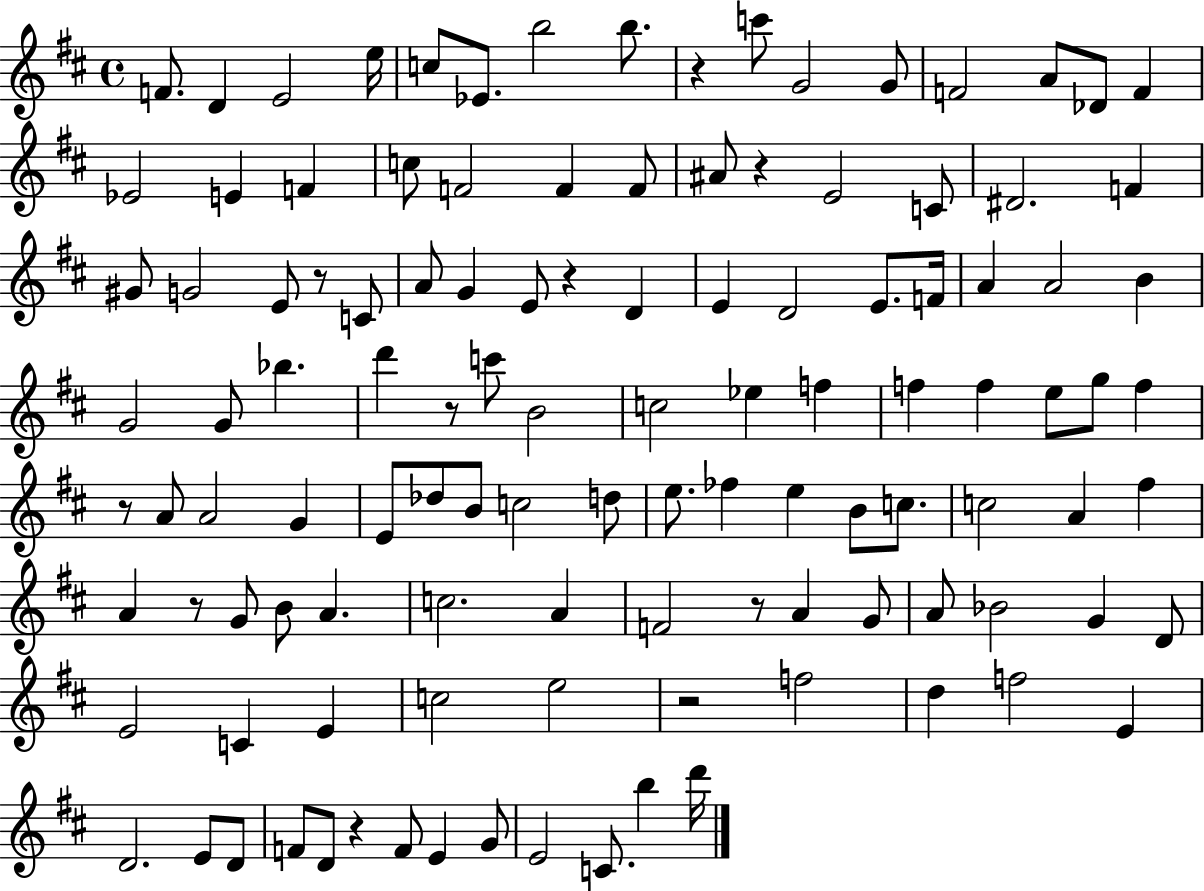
X:1
T:
M:C
L:1/8
K:D
=F3/2 D2 E4 e/2 | =c _E3/2 b4 b3/2 | z2 =c' G4 G | =F4 A _D =F2 |
_E4 =E2 =F2 | =c =F4 =F2 =F | ^A z2 E4 =C | ^D6 =F2 |
^G =G4 E z =C | A G2 E z2 D2 | E2 D4 E3/2 =F/2 | A2 A4 B2 |
G4 G _b3 | d'2 z =c' B4 | =c4 _e2 =f2 | =f2 =f2 e g =f2 |
z A A4 G2 | E _d B =c4 =d | e3/2 _f2 e2 B =c3/2 | =c4 A2 f2 |
A2 z G B A3 | =c6 A2 | =F4 z A2 G | A _B4 G2 D |
E4 =C2 E2 | =c4 e4 | z4 =f4 | d2 =f4 E2 |
D6 E D | =F D z2 =F E2 G | E4 =C3/2 b2 d'/2 |]